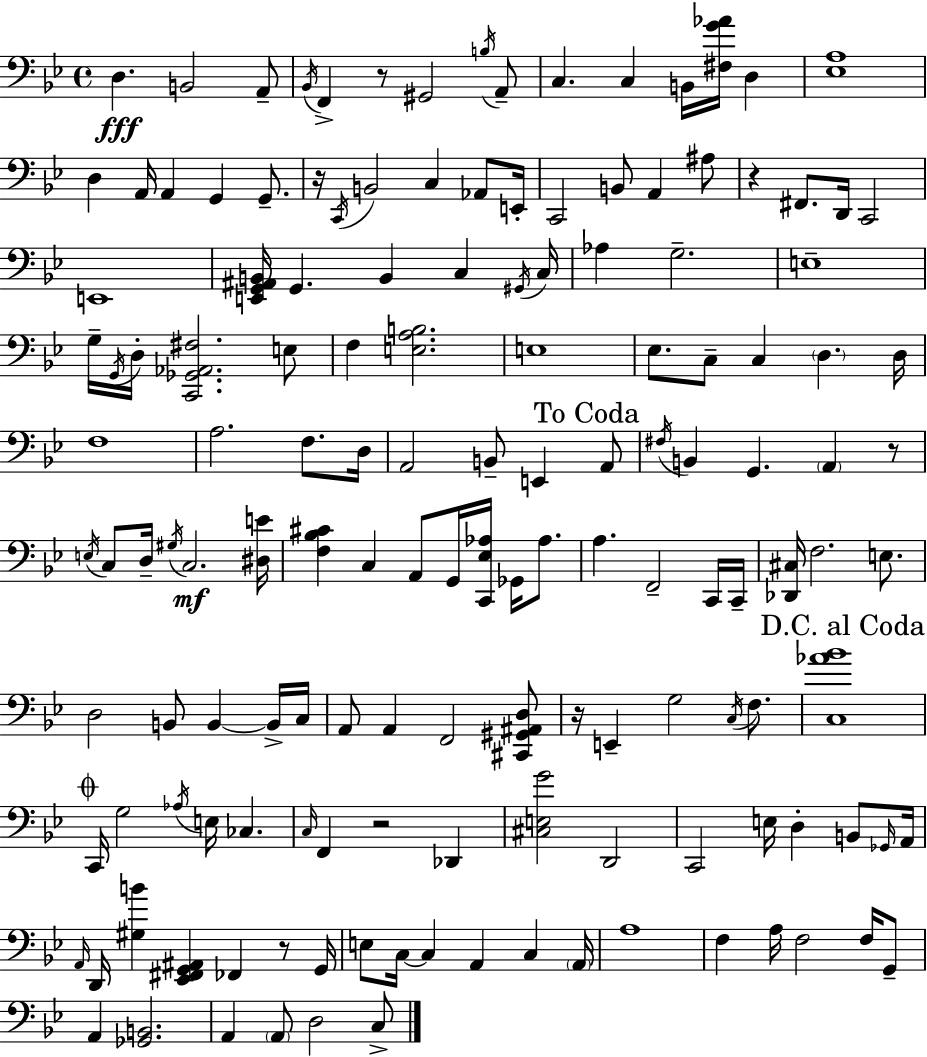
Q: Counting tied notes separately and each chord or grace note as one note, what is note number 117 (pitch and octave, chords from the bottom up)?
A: A2